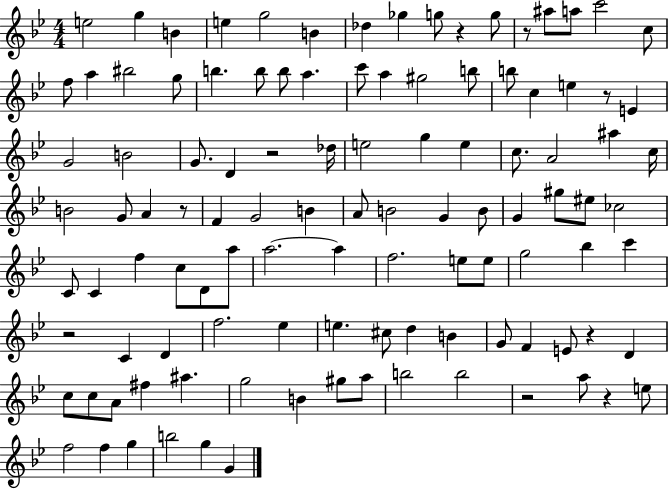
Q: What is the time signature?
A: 4/4